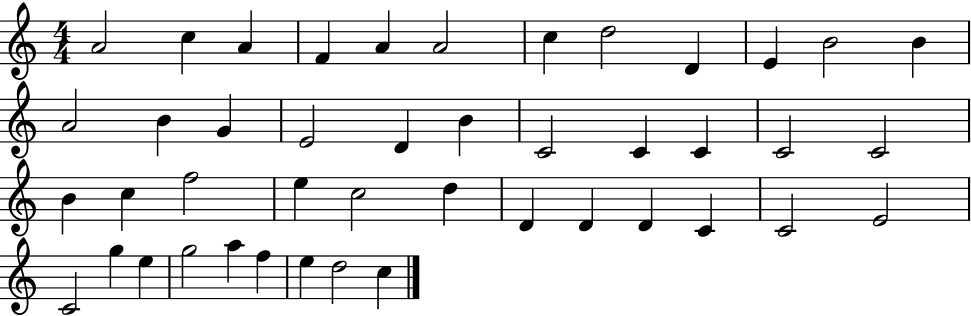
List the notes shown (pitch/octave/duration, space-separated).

A4/h C5/q A4/q F4/q A4/q A4/h C5/q D5/h D4/q E4/q B4/h B4/q A4/h B4/q G4/q E4/h D4/q B4/q C4/h C4/q C4/q C4/h C4/h B4/q C5/q F5/h E5/q C5/h D5/q D4/q D4/q D4/q C4/q C4/h E4/h C4/h G5/q E5/q G5/h A5/q F5/q E5/q D5/h C5/q